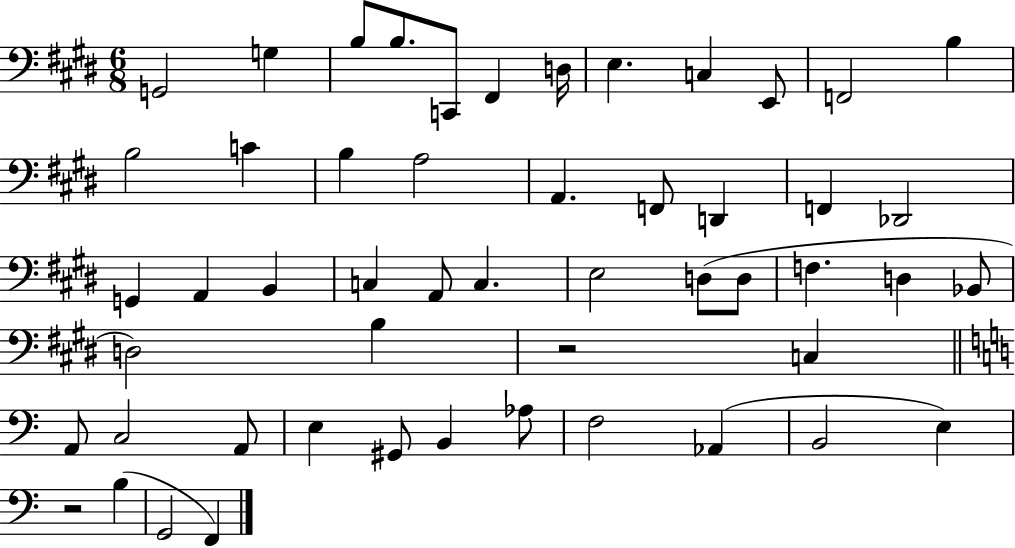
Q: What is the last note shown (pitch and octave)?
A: F2